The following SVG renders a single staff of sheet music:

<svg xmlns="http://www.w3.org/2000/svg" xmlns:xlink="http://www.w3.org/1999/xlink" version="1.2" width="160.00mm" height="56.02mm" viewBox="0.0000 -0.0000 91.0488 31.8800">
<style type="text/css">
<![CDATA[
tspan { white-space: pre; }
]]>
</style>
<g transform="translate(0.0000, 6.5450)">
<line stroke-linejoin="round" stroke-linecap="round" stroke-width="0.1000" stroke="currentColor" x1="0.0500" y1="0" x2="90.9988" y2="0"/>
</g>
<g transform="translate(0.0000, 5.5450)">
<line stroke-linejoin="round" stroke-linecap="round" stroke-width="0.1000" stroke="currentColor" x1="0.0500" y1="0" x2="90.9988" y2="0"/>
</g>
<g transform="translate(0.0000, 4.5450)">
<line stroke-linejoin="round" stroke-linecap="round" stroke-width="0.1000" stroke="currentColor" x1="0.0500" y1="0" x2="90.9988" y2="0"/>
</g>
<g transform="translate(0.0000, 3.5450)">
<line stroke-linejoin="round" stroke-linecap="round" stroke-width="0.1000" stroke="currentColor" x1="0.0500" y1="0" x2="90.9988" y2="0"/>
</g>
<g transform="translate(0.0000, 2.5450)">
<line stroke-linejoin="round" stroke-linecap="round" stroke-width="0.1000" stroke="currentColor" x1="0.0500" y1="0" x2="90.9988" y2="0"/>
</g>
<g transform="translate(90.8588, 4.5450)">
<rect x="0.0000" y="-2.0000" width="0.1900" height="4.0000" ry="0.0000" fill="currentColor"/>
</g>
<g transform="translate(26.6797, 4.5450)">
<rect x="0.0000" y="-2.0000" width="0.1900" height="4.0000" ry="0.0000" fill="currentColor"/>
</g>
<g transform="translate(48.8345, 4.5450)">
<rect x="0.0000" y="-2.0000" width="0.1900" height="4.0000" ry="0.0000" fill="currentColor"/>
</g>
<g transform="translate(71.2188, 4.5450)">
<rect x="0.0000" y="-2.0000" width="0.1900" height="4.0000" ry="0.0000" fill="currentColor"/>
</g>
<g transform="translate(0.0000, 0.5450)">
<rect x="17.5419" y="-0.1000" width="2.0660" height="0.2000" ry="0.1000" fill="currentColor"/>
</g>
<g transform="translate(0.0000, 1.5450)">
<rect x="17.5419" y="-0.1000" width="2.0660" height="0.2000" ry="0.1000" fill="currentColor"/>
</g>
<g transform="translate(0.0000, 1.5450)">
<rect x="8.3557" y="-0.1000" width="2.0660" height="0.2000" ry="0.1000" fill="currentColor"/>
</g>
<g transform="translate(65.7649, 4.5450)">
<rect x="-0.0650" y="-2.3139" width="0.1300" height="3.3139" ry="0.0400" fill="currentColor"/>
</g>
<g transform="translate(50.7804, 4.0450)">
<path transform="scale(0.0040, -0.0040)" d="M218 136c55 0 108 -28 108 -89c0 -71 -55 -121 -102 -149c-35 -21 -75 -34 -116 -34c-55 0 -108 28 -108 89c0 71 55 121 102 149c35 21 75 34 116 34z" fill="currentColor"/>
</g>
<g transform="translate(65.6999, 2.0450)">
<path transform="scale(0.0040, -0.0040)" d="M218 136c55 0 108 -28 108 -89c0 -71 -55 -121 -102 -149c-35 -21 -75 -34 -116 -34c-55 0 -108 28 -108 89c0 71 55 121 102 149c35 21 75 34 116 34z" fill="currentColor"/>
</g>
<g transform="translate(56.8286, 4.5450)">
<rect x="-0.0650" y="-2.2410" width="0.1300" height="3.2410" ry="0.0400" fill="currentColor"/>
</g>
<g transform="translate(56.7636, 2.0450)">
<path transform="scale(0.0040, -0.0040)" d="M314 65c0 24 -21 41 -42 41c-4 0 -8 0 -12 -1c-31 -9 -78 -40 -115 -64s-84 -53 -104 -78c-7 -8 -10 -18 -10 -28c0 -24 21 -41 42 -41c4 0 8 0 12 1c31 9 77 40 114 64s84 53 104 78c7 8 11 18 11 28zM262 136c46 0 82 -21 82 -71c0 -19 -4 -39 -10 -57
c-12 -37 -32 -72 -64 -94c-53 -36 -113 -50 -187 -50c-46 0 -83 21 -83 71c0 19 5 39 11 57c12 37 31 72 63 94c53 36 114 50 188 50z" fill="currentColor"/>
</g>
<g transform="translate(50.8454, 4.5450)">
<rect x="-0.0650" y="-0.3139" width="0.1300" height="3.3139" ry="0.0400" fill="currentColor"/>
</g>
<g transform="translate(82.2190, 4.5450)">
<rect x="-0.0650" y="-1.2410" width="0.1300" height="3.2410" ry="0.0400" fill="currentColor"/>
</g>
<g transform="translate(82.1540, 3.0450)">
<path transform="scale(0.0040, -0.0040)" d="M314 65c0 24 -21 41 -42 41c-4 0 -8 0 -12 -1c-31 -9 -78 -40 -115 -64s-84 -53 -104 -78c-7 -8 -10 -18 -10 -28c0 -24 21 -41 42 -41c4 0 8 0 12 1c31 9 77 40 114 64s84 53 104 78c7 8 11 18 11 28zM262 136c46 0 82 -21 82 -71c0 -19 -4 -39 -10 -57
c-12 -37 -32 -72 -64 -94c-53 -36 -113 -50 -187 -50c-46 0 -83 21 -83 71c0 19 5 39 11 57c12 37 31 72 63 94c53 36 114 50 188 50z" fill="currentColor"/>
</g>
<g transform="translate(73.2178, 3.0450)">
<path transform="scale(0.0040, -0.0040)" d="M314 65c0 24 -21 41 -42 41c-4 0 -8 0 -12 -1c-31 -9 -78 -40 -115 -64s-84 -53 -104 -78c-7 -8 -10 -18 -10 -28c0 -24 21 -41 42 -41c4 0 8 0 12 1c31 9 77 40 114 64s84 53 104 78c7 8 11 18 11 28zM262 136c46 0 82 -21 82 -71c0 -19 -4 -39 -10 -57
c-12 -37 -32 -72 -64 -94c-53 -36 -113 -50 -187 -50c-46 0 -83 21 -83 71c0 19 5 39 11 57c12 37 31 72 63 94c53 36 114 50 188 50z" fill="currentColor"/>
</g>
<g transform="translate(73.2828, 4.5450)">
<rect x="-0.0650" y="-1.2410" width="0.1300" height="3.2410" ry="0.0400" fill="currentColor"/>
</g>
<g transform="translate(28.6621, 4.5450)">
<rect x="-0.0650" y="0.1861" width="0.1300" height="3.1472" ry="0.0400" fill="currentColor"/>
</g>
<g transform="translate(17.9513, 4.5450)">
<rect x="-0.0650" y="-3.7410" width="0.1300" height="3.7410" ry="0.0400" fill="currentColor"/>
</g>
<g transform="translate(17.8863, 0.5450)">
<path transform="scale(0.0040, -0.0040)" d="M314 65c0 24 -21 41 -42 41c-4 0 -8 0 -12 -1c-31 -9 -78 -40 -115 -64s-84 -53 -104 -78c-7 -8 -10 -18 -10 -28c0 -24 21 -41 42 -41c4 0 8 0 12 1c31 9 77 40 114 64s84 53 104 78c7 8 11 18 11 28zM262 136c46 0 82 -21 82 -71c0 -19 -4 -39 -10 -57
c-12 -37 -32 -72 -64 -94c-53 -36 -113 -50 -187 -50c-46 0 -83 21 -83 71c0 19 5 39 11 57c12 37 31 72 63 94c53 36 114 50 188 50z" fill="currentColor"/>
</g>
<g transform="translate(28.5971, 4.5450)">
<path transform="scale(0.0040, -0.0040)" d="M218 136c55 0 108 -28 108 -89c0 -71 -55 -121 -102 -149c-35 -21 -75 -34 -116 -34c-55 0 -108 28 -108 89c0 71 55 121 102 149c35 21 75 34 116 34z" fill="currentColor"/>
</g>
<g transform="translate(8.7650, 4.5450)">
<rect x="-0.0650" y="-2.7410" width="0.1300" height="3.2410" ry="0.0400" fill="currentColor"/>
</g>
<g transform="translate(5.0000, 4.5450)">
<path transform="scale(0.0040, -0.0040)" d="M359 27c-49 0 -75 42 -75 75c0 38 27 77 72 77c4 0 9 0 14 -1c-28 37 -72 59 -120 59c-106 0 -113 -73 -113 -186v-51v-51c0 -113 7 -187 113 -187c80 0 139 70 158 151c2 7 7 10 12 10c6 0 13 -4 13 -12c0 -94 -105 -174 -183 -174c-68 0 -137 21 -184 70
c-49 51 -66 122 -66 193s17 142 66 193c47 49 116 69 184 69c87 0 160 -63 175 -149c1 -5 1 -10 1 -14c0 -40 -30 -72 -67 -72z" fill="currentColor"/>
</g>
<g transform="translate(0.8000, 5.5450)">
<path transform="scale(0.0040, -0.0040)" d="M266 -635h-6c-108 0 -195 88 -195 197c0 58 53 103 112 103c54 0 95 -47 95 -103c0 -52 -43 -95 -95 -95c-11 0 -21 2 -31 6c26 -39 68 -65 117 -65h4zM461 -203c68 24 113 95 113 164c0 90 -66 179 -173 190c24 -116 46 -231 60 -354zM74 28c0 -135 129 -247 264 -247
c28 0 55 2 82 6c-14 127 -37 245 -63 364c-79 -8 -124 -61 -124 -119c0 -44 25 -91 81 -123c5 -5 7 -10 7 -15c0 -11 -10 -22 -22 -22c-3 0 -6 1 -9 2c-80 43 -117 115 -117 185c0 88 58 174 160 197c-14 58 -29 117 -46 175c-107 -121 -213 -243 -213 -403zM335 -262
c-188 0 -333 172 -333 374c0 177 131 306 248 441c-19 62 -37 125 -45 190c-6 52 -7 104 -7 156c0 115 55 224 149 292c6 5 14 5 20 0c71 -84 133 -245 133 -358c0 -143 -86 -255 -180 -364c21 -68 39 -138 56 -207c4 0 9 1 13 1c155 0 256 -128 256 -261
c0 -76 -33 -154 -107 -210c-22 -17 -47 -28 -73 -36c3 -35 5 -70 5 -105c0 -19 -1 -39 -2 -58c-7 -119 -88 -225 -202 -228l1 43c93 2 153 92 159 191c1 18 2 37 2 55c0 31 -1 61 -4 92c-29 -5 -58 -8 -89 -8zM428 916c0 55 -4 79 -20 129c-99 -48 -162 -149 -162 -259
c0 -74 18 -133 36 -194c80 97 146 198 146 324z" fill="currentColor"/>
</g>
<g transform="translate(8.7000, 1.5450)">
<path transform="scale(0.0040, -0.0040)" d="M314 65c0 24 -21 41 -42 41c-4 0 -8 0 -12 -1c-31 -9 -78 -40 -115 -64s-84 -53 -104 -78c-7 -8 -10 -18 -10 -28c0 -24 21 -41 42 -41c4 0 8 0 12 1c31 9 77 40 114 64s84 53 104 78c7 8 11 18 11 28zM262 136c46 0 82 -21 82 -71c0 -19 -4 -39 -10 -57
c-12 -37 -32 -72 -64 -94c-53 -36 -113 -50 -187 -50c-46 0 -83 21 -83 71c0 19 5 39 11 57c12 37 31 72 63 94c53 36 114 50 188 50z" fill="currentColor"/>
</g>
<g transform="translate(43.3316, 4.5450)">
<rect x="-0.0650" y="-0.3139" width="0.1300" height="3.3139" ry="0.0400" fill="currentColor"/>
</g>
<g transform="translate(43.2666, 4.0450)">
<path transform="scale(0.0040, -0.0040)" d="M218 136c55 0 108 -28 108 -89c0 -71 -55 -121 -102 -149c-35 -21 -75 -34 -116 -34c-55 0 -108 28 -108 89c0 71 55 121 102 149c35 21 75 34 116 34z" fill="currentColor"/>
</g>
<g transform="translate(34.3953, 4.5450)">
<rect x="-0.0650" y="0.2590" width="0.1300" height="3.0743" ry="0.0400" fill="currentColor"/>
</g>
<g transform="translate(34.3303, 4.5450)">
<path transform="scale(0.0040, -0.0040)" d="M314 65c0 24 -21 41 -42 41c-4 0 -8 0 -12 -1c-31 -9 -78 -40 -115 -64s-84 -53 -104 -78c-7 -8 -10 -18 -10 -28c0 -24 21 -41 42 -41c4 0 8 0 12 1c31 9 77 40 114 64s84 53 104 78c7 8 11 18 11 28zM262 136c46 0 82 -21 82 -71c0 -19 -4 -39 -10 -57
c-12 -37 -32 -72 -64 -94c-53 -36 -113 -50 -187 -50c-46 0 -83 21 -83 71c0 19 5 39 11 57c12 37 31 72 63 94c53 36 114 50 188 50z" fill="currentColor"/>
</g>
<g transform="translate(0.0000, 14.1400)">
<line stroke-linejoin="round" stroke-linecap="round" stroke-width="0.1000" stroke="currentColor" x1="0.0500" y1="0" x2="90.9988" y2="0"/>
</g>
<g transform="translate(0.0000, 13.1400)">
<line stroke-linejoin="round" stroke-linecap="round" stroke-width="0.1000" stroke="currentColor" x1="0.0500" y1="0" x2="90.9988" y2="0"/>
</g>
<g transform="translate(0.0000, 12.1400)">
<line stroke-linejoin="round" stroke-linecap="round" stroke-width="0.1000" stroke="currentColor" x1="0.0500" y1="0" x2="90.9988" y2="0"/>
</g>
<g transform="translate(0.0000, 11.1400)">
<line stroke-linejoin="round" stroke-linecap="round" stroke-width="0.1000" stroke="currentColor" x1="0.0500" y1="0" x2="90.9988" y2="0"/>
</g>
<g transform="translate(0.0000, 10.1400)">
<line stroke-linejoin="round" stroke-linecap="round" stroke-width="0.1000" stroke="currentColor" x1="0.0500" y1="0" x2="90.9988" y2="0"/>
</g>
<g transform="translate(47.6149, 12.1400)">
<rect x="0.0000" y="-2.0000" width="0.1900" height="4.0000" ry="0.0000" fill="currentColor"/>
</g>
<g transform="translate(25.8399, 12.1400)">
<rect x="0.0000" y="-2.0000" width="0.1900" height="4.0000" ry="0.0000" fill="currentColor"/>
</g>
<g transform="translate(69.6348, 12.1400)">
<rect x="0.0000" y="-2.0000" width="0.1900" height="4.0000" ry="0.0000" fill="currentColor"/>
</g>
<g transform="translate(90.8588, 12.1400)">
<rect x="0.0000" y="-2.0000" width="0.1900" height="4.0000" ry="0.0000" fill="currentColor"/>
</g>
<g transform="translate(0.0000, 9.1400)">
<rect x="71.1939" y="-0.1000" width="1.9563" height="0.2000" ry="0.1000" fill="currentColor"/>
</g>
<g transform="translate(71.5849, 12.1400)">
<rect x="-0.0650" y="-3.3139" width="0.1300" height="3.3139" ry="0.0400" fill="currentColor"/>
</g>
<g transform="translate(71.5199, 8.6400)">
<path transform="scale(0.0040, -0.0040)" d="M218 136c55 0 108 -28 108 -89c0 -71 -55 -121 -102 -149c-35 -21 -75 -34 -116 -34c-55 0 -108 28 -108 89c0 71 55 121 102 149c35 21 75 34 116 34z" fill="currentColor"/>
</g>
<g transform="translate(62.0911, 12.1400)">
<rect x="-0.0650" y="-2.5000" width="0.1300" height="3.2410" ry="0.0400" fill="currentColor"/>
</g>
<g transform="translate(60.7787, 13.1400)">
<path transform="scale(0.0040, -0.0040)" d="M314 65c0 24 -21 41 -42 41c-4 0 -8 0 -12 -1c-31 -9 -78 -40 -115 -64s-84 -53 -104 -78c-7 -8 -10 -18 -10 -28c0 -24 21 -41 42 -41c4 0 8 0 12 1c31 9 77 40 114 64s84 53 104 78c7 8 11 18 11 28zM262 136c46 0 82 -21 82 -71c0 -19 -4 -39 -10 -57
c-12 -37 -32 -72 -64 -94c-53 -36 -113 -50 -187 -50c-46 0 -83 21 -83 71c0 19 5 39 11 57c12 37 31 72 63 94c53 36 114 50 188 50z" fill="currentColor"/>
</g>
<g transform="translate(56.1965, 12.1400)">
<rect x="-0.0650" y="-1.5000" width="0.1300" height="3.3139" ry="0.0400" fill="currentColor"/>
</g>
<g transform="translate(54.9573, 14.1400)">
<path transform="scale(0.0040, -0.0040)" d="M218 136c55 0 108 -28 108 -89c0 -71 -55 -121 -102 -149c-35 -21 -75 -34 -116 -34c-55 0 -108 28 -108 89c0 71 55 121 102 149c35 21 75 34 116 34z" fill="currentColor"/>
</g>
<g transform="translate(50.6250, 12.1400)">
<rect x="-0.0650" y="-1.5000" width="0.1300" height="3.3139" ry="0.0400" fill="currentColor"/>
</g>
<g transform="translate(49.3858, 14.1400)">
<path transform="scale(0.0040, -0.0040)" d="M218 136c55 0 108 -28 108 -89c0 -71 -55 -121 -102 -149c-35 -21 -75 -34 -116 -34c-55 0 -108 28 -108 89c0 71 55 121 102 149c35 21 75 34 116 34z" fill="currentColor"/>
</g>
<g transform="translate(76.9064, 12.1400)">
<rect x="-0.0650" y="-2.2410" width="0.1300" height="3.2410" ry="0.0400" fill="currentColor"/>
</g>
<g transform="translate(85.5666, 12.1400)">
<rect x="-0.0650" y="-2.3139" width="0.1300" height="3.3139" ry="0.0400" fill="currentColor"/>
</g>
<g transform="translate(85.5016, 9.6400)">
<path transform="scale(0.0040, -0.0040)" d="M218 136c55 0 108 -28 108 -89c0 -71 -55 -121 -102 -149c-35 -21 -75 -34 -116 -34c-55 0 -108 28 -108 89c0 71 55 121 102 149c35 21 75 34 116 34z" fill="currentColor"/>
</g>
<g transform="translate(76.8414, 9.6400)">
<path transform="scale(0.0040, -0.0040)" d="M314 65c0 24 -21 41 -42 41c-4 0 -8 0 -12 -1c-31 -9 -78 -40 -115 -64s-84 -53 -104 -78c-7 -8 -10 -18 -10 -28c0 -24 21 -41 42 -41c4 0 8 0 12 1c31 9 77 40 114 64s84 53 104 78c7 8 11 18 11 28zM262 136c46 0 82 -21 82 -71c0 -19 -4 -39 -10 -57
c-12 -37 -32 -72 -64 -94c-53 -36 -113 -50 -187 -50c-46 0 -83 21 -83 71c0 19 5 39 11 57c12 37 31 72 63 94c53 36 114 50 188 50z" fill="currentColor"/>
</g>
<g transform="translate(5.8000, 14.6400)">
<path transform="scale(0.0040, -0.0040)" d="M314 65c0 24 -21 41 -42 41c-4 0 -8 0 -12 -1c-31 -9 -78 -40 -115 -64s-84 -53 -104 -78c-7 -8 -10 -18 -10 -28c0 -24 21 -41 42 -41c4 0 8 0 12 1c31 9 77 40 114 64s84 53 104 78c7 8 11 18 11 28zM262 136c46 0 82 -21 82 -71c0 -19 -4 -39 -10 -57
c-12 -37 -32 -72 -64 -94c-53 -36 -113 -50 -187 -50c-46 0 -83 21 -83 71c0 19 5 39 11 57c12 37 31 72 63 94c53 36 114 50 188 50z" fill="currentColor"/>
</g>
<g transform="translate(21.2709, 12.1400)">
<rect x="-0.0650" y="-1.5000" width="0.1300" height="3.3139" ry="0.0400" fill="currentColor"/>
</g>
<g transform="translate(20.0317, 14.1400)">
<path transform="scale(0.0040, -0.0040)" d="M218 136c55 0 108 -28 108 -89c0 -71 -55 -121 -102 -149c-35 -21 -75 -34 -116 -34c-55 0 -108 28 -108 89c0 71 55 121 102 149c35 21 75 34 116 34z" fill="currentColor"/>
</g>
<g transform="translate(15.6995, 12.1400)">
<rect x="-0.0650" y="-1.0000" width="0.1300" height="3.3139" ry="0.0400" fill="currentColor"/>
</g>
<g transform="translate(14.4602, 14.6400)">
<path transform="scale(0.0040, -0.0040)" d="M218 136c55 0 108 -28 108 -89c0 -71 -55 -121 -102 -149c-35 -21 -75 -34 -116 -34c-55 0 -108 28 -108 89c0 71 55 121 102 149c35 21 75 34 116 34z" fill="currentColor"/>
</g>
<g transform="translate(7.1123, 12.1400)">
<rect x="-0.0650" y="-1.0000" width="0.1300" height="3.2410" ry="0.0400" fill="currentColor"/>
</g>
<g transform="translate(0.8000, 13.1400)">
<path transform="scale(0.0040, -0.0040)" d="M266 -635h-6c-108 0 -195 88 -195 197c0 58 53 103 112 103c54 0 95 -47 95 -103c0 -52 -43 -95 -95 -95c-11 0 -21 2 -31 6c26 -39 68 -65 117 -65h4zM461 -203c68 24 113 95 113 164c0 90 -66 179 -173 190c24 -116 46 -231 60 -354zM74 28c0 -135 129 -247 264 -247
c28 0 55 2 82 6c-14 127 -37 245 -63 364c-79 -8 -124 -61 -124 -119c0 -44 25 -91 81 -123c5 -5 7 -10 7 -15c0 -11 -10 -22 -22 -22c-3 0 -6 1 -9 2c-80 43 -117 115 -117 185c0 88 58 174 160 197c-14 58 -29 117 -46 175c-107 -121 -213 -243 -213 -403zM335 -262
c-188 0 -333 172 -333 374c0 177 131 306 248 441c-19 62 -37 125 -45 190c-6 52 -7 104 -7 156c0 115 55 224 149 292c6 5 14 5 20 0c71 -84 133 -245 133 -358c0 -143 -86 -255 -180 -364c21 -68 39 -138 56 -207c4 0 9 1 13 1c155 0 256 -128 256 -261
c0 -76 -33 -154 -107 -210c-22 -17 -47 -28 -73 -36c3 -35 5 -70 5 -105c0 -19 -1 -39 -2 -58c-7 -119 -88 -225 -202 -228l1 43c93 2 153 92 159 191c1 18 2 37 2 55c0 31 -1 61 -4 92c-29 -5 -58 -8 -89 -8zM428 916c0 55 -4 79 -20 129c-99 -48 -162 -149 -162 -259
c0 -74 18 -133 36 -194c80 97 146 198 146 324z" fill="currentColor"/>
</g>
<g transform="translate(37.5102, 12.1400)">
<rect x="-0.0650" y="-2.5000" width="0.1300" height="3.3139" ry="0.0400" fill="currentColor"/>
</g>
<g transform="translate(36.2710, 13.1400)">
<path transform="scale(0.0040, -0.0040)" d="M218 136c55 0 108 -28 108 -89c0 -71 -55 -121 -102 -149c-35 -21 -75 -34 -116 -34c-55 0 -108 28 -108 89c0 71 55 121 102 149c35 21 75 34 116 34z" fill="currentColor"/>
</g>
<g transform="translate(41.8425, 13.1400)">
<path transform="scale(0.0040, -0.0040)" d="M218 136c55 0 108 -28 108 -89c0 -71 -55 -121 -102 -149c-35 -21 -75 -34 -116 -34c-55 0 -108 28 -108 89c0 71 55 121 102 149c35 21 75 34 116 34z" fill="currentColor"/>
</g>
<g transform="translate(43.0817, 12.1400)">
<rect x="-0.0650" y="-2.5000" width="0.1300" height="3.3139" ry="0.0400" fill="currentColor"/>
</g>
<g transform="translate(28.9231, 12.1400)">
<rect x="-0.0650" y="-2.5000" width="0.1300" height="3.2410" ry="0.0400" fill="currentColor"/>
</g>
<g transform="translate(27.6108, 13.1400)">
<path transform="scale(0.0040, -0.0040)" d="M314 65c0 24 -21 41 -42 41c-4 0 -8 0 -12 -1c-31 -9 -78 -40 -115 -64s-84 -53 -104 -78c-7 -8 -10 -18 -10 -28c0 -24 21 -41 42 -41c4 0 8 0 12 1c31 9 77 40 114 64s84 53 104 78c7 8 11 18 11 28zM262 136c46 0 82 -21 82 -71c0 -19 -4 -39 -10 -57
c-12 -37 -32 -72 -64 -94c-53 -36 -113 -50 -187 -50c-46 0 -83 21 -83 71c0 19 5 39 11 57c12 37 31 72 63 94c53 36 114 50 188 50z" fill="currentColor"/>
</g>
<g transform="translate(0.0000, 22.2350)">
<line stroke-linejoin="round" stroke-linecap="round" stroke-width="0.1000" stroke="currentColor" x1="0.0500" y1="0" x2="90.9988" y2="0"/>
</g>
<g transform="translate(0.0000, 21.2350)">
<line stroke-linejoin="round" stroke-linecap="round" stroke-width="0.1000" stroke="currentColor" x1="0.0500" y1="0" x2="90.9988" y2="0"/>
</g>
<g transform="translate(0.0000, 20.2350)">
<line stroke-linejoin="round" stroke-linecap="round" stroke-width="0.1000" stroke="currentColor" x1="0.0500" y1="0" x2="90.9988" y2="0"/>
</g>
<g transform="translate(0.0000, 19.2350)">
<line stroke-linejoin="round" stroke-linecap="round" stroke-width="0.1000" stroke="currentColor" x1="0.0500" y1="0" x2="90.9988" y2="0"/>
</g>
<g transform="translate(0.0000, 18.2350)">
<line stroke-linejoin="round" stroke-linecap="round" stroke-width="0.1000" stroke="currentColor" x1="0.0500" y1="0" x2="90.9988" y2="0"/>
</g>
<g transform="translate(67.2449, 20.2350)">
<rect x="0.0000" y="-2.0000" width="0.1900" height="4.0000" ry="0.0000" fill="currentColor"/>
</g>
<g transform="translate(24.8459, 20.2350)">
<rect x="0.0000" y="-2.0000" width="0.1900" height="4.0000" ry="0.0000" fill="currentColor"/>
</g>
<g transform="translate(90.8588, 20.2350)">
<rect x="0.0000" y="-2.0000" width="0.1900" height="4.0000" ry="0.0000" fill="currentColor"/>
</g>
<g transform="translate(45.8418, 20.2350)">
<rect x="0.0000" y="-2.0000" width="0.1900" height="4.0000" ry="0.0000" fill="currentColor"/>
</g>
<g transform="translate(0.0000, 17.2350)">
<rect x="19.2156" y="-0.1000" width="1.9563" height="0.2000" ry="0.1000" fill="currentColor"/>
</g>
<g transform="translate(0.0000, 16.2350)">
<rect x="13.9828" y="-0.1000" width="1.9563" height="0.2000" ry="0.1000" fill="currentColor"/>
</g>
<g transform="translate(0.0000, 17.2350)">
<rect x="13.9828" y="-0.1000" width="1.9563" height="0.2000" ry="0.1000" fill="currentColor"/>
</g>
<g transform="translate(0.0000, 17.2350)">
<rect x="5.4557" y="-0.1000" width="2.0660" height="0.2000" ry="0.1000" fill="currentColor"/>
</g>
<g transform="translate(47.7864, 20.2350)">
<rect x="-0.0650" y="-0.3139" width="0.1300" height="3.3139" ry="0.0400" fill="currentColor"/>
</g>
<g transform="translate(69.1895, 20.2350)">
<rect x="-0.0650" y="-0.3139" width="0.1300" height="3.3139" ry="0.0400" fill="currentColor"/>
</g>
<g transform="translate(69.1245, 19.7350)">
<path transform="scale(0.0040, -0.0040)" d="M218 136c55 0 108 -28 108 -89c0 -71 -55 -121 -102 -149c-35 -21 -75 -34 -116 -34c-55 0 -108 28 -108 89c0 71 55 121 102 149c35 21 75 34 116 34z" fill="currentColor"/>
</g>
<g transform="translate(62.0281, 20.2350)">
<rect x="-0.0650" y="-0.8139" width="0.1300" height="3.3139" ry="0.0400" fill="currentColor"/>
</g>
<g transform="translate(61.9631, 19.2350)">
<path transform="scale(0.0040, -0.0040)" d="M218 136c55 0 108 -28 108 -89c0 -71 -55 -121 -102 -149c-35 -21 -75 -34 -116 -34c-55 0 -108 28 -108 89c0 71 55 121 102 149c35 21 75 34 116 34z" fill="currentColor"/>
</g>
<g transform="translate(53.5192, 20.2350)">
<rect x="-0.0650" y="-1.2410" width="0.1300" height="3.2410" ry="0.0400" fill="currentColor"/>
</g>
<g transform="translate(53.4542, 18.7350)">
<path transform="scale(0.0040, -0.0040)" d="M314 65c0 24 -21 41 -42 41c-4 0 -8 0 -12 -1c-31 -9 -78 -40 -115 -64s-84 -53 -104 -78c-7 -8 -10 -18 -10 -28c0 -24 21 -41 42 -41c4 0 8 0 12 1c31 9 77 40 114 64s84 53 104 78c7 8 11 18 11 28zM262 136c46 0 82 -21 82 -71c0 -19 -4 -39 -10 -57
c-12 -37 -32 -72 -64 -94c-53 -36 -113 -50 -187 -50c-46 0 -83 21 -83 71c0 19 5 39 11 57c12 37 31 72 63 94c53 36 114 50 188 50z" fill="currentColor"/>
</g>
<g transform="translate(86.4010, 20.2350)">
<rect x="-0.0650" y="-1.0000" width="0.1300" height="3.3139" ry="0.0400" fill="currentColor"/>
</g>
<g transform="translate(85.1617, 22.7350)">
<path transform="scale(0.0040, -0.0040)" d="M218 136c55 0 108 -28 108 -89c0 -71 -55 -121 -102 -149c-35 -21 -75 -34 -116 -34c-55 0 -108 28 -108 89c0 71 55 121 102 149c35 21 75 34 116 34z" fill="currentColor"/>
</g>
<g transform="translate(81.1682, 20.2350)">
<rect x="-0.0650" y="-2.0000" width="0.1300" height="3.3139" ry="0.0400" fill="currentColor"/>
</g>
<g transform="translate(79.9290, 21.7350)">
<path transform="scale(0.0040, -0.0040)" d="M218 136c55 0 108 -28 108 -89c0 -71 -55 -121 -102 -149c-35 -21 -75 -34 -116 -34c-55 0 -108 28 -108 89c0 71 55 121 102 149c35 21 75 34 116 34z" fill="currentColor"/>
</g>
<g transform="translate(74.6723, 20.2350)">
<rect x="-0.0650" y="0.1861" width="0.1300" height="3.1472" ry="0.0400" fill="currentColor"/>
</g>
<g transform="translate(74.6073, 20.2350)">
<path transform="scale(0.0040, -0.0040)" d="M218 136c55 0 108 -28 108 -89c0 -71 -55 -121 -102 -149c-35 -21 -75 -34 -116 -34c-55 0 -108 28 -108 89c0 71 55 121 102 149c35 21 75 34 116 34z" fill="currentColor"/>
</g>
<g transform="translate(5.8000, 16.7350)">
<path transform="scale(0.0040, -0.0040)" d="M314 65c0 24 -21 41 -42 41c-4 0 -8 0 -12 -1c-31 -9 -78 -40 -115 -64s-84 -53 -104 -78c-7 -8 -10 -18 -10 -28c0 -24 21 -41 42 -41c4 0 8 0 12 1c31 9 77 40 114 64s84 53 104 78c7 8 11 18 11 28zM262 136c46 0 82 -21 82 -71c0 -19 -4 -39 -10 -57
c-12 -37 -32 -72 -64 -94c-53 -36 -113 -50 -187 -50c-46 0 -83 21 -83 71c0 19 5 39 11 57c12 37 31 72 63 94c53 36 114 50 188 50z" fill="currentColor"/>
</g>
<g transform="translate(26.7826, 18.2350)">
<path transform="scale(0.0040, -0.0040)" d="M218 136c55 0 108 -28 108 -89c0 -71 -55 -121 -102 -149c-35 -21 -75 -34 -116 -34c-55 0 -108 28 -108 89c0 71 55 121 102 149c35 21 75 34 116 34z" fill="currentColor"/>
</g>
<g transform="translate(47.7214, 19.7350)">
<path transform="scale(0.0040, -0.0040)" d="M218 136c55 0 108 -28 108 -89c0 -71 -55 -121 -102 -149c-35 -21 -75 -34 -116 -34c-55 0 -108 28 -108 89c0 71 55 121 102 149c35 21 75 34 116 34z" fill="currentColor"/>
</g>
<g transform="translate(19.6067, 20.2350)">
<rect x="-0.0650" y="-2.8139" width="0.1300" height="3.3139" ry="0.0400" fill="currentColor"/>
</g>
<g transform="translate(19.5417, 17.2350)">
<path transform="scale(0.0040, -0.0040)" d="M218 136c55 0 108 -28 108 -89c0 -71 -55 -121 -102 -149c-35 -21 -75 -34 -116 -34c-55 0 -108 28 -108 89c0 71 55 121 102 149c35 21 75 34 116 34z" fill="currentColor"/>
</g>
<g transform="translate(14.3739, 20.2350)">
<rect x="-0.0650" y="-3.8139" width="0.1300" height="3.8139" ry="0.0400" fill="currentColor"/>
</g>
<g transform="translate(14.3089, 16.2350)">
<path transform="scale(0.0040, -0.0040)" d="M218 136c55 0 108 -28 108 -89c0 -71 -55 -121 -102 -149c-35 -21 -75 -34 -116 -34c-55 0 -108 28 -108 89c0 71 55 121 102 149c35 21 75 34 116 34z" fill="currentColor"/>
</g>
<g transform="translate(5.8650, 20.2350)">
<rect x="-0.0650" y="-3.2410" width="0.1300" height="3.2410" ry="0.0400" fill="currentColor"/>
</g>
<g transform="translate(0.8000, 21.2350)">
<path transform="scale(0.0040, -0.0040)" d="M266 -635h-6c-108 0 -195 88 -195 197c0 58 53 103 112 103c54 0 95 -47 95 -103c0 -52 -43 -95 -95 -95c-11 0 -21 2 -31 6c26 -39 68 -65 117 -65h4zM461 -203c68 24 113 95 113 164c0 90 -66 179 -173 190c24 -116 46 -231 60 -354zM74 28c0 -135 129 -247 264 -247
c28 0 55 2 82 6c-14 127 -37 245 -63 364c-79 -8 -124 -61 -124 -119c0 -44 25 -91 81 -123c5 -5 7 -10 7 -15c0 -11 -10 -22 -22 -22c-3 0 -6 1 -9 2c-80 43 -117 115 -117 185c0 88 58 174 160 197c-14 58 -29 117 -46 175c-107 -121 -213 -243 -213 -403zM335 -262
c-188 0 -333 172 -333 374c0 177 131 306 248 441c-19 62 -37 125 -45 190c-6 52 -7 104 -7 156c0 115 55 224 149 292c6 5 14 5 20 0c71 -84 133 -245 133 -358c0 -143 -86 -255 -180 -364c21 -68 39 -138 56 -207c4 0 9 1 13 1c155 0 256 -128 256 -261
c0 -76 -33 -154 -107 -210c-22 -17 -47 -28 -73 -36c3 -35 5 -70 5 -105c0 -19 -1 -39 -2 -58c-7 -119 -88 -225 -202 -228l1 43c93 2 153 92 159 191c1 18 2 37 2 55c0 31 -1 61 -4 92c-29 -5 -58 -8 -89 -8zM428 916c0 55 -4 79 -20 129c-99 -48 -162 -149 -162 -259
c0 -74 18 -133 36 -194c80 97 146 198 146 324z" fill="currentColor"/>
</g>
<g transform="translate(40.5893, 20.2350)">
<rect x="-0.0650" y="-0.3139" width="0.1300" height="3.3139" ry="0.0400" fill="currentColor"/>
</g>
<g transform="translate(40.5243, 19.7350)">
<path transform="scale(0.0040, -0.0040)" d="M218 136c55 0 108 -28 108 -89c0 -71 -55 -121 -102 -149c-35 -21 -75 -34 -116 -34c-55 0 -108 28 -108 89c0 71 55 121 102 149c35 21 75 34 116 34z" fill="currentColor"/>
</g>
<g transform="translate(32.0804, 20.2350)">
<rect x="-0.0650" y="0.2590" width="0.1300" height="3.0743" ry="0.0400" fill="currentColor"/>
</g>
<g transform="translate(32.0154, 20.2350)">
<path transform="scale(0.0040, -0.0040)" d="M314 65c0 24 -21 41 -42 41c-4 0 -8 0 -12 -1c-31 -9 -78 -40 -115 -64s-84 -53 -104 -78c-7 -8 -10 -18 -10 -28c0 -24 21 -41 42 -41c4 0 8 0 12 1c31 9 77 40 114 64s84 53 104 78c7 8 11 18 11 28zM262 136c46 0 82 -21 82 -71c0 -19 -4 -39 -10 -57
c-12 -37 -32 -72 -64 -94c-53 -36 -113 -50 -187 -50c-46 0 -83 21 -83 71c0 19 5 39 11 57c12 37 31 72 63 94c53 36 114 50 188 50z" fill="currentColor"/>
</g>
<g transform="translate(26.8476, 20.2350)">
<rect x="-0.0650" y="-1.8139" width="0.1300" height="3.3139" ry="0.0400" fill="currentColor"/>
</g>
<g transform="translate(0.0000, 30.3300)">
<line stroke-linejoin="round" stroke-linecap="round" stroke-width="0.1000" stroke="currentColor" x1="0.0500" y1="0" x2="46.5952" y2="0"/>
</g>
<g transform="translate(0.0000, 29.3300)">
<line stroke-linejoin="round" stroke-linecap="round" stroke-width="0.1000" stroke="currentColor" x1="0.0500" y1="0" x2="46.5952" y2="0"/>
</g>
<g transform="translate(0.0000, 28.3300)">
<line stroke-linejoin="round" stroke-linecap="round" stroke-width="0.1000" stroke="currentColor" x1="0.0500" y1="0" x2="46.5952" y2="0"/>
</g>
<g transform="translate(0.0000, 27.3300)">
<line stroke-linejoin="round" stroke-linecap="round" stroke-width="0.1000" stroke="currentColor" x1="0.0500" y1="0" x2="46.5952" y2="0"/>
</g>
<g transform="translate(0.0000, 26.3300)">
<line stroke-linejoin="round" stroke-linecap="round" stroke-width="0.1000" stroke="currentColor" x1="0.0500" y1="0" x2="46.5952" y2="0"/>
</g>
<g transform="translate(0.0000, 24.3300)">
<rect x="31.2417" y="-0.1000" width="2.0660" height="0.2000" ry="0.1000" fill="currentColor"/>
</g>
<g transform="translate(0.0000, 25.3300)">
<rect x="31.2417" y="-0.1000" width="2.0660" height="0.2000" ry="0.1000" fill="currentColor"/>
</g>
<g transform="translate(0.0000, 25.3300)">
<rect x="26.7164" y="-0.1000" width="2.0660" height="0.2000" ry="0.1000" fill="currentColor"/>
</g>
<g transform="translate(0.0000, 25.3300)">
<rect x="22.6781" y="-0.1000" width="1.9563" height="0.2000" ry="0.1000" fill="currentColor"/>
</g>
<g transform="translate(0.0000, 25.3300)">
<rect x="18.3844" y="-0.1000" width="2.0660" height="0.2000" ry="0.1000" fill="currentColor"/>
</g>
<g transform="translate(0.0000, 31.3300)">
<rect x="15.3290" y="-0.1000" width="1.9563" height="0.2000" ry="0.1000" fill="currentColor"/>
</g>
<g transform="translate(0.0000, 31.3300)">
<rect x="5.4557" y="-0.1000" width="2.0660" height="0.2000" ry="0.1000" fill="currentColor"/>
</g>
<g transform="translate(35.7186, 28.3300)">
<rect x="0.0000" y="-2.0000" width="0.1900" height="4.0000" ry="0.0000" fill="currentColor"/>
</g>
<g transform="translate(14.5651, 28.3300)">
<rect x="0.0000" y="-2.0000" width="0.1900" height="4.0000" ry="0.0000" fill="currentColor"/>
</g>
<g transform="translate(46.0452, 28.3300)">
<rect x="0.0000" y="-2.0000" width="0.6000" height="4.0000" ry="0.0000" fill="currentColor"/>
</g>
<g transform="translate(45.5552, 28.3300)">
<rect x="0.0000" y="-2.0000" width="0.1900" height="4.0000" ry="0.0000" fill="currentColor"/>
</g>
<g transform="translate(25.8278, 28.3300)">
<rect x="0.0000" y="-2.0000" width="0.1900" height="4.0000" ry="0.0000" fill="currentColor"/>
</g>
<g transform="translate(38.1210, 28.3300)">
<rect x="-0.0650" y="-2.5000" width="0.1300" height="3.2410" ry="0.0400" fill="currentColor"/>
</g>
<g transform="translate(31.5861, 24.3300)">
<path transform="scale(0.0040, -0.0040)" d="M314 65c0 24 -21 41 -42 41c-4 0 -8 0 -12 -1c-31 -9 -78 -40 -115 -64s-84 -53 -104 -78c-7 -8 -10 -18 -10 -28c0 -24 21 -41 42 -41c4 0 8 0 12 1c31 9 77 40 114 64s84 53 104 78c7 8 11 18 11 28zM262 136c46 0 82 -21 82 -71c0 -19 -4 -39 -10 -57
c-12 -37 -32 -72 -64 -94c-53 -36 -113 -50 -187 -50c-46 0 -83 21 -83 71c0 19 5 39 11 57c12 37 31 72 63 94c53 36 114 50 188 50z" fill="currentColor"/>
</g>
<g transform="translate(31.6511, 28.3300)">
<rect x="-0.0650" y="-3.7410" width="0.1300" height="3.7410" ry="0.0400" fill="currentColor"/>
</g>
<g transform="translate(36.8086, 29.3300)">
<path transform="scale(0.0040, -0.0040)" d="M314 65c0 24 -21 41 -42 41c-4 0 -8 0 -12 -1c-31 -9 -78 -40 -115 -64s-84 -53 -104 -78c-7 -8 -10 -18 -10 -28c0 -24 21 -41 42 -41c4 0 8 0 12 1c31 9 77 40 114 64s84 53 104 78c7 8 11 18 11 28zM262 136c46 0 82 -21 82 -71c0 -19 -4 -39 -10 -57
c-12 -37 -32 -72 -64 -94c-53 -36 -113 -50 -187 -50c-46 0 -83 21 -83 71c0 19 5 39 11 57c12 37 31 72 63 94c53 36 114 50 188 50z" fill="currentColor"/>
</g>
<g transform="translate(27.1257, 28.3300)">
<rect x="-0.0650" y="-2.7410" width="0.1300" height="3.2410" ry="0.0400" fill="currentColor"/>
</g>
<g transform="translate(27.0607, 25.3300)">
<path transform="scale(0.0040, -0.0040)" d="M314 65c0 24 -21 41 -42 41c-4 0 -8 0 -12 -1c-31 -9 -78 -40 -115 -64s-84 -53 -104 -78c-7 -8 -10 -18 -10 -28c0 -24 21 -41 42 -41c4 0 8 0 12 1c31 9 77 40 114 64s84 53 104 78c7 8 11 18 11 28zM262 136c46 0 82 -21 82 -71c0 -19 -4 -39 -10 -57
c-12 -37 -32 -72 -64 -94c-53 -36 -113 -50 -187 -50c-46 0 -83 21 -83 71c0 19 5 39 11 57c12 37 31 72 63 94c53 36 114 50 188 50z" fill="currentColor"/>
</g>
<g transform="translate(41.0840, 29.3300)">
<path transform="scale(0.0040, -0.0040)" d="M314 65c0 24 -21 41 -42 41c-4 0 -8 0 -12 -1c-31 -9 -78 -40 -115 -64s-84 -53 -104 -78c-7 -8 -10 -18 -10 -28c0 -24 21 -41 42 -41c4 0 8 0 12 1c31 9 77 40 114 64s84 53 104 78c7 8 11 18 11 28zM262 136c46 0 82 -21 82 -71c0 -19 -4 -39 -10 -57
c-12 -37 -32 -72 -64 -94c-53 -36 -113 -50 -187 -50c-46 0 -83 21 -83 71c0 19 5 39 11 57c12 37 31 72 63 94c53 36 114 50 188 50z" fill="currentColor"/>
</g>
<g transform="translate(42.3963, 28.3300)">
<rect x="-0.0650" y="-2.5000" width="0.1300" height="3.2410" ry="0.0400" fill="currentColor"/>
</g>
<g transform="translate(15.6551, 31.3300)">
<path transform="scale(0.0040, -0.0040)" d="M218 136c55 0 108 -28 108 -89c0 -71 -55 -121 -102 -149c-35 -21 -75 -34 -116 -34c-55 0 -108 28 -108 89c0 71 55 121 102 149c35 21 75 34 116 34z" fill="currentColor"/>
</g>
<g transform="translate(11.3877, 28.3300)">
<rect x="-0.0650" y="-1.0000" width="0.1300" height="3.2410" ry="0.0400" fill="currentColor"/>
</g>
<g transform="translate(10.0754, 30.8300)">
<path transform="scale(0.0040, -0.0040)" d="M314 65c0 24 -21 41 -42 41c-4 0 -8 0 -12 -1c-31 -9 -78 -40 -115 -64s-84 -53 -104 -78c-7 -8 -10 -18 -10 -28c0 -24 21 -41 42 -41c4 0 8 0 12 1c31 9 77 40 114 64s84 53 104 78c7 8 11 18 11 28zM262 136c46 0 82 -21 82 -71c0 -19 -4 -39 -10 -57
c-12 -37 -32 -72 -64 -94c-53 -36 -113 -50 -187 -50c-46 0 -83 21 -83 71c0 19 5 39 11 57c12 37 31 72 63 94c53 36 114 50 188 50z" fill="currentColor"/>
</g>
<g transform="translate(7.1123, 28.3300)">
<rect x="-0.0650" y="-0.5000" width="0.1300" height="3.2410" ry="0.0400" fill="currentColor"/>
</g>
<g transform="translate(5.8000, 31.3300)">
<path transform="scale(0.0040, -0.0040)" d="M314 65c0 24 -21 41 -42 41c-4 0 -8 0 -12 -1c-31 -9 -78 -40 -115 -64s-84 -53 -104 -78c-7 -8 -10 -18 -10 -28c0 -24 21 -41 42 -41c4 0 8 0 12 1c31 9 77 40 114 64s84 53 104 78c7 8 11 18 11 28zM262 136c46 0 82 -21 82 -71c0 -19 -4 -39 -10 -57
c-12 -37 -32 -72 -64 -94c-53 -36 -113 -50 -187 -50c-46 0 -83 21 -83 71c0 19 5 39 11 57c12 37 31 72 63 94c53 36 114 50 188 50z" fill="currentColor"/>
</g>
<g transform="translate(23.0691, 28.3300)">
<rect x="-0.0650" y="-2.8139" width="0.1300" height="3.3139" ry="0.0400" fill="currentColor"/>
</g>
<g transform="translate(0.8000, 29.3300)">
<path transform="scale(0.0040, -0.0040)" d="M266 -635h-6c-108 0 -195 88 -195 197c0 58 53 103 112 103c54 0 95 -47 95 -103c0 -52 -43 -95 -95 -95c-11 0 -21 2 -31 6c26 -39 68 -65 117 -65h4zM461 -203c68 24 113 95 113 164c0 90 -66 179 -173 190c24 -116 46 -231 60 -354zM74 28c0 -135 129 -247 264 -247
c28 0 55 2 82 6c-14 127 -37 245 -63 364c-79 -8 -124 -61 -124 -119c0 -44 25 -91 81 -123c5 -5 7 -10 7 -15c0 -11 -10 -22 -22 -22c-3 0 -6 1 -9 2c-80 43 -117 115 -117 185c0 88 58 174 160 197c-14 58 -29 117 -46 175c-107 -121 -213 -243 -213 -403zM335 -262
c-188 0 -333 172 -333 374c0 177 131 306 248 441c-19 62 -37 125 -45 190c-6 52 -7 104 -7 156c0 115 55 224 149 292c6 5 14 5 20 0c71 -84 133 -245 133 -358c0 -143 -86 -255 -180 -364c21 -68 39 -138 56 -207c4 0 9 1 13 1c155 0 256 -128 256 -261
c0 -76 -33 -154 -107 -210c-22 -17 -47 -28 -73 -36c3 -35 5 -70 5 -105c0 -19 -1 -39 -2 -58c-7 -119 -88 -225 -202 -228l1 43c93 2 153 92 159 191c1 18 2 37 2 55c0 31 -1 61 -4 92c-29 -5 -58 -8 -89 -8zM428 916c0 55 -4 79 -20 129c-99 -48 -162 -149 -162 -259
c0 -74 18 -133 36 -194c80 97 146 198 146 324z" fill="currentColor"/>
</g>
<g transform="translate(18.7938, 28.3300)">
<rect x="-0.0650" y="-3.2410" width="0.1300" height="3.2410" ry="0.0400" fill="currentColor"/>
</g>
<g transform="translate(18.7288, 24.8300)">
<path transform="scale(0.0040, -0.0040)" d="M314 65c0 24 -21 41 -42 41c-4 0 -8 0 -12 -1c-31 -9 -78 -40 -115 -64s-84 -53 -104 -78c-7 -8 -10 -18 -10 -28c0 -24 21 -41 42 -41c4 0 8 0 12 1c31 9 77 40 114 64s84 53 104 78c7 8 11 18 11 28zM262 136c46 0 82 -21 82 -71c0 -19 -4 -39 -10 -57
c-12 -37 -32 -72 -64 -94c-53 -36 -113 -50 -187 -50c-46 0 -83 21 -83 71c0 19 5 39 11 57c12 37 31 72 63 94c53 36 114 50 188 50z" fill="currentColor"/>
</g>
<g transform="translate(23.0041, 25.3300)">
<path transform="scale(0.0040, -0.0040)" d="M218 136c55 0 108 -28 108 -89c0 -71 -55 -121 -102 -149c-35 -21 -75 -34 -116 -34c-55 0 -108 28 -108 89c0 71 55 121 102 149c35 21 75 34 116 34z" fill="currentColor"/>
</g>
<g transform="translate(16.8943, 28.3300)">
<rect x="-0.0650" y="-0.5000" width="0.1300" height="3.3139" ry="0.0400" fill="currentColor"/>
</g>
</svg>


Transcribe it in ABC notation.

X:1
T:
M:C
L:1/8
K:C
a4 c'4 | B2 B4 c2 | c2 g4 g2 | e4 e4 |
D4 D2 E2 | G4 G2 G2 | E2 E2 G4 | b2 g4 g2 |
b4 c'2 a2 | f2 B4 c2 | c2 e4 d2 | c2 B2 F2 D2 |
C4 D4 | C2 b4 a2 | a4 c'4 | G4 G4 |]